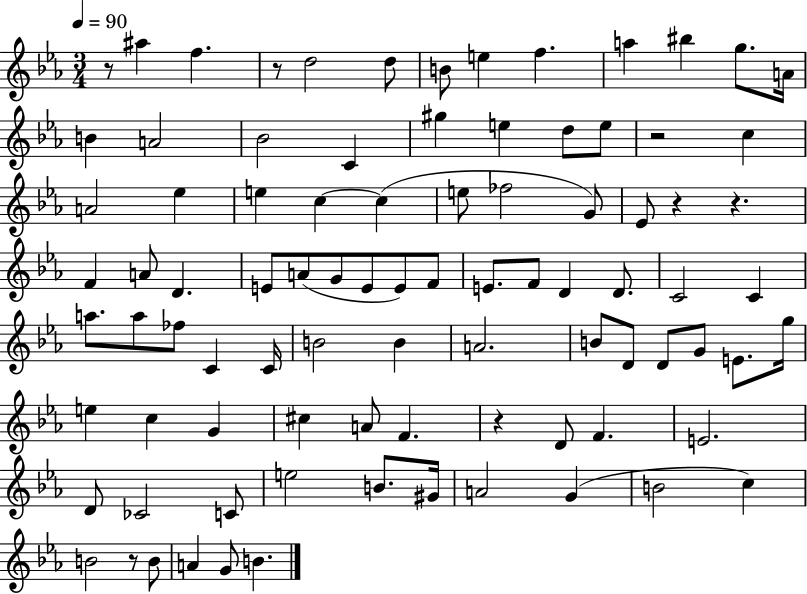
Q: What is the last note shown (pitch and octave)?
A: B4